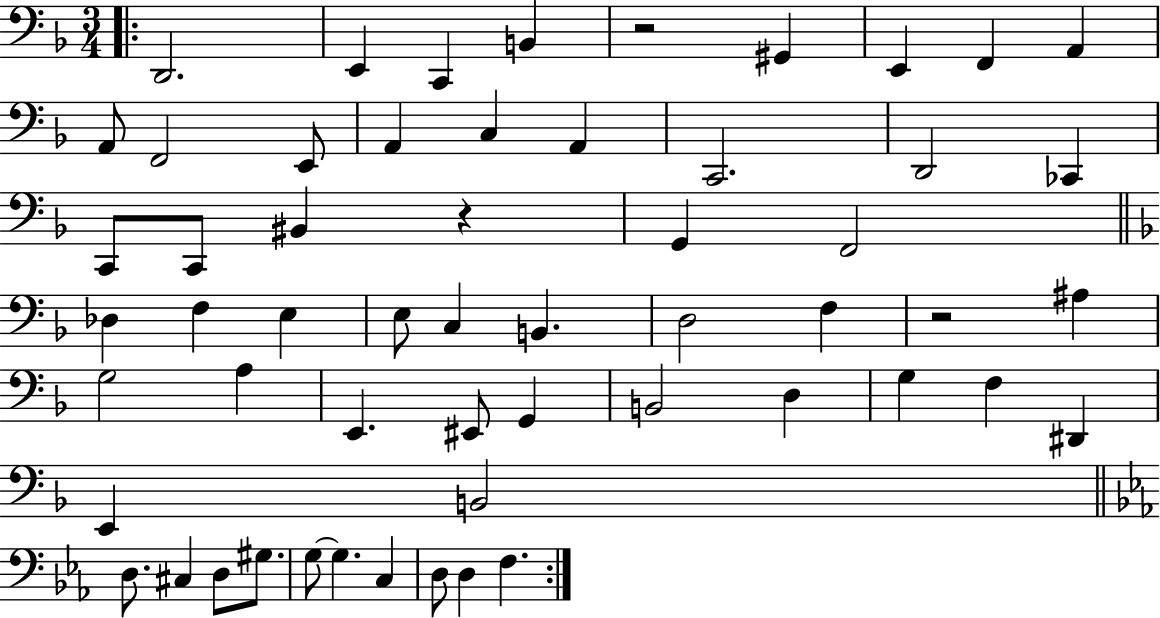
D2/h. E2/q C2/q B2/q R/h G#2/q E2/q F2/q A2/q A2/e F2/h E2/e A2/q C3/q A2/q C2/h. D2/h Cb2/q C2/e C2/e B#2/q R/q G2/q F2/h Db3/q F3/q E3/q E3/e C3/q B2/q. D3/h F3/q R/h A#3/q G3/h A3/q E2/q. E#2/e G2/q B2/h D3/q G3/q F3/q D#2/q E2/q B2/h D3/e. C#3/q D3/e G#3/e. G3/e G3/q. C3/q D3/e D3/q F3/q.